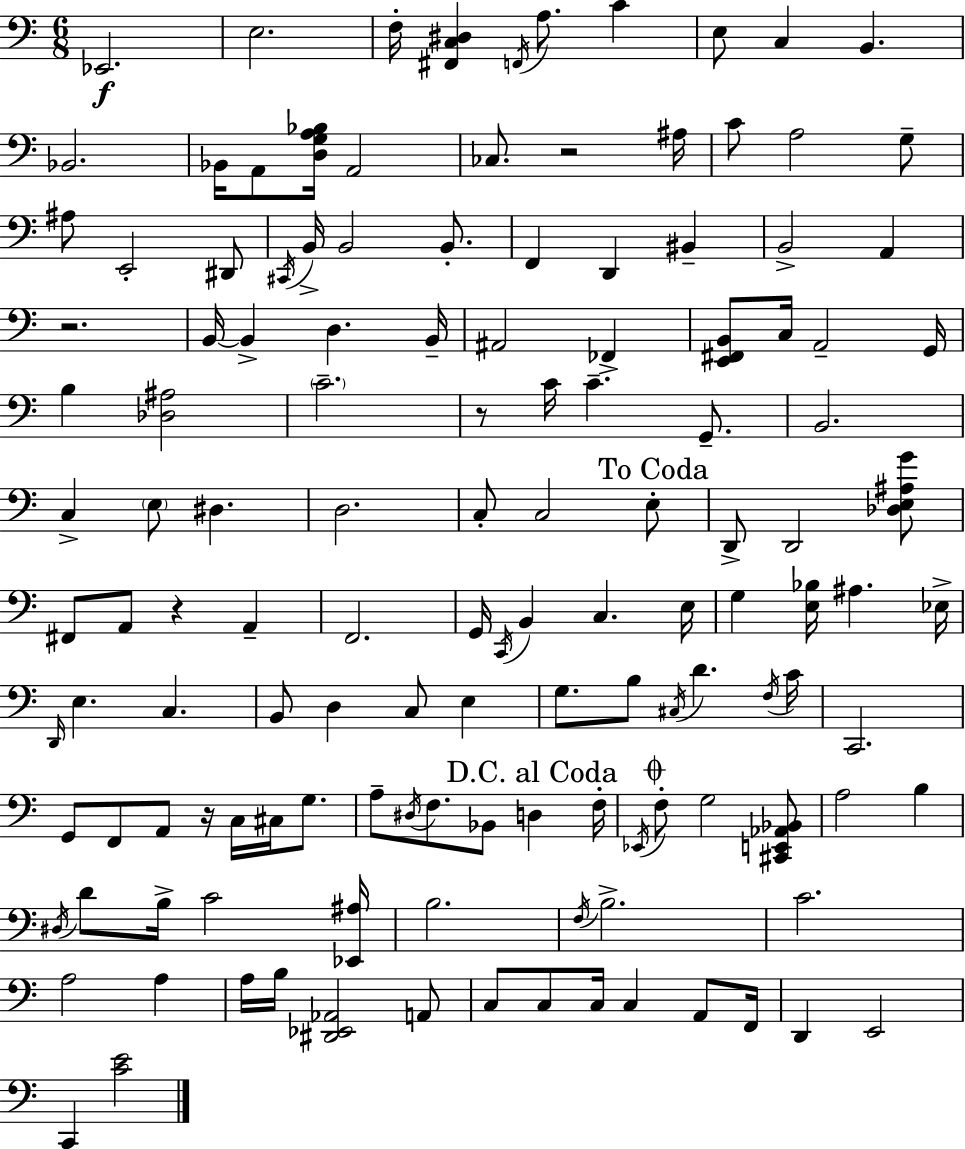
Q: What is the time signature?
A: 6/8